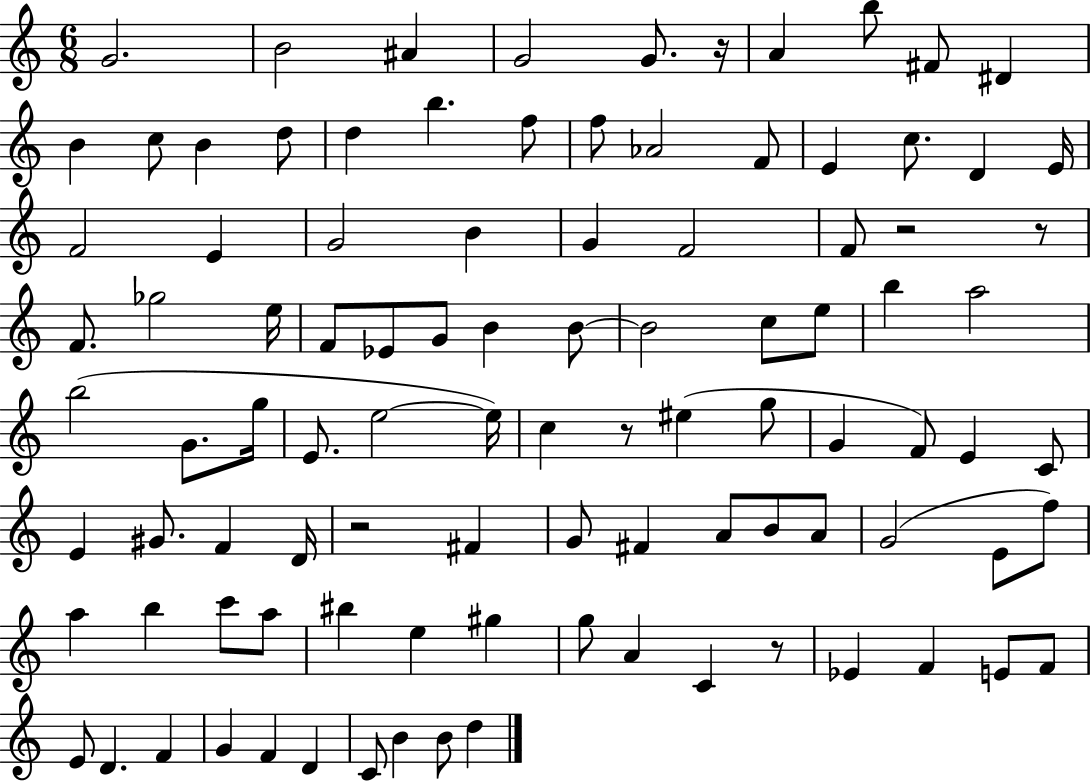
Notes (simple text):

G4/h. B4/h A#4/q G4/h G4/e. R/s A4/q B5/e F#4/e D#4/q B4/q C5/e B4/q D5/e D5/q B5/q. F5/e F5/e Ab4/h F4/e E4/q C5/e. D4/q E4/s F4/h E4/q G4/h B4/q G4/q F4/h F4/e R/h R/e F4/e. Gb5/h E5/s F4/e Eb4/e G4/e B4/q B4/e B4/h C5/e E5/e B5/q A5/h B5/h G4/e. G5/s E4/e. E5/h E5/s C5/q R/e E#5/q G5/e G4/q F4/e E4/q C4/e E4/q G#4/e. F4/q D4/s R/h F#4/q G4/e F#4/q A4/e B4/e A4/e G4/h E4/e F5/e A5/q B5/q C6/e A5/e B#5/q E5/q G#5/q G5/e A4/q C4/q R/e Eb4/q F4/q E4/e F4/e E4/e D4/q. F4/q G4/q F4/q D4/q C4/e B4/q B4/e D5/q